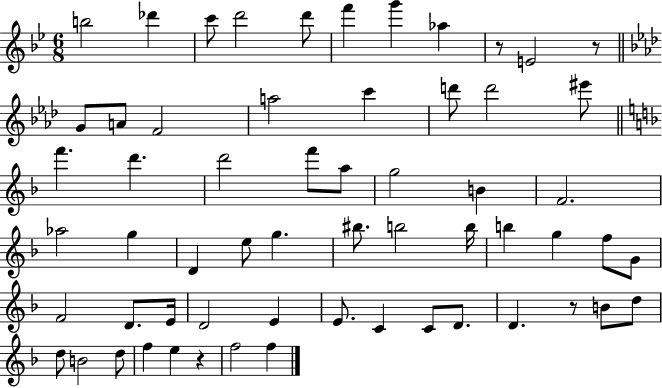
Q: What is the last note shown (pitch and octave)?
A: F5